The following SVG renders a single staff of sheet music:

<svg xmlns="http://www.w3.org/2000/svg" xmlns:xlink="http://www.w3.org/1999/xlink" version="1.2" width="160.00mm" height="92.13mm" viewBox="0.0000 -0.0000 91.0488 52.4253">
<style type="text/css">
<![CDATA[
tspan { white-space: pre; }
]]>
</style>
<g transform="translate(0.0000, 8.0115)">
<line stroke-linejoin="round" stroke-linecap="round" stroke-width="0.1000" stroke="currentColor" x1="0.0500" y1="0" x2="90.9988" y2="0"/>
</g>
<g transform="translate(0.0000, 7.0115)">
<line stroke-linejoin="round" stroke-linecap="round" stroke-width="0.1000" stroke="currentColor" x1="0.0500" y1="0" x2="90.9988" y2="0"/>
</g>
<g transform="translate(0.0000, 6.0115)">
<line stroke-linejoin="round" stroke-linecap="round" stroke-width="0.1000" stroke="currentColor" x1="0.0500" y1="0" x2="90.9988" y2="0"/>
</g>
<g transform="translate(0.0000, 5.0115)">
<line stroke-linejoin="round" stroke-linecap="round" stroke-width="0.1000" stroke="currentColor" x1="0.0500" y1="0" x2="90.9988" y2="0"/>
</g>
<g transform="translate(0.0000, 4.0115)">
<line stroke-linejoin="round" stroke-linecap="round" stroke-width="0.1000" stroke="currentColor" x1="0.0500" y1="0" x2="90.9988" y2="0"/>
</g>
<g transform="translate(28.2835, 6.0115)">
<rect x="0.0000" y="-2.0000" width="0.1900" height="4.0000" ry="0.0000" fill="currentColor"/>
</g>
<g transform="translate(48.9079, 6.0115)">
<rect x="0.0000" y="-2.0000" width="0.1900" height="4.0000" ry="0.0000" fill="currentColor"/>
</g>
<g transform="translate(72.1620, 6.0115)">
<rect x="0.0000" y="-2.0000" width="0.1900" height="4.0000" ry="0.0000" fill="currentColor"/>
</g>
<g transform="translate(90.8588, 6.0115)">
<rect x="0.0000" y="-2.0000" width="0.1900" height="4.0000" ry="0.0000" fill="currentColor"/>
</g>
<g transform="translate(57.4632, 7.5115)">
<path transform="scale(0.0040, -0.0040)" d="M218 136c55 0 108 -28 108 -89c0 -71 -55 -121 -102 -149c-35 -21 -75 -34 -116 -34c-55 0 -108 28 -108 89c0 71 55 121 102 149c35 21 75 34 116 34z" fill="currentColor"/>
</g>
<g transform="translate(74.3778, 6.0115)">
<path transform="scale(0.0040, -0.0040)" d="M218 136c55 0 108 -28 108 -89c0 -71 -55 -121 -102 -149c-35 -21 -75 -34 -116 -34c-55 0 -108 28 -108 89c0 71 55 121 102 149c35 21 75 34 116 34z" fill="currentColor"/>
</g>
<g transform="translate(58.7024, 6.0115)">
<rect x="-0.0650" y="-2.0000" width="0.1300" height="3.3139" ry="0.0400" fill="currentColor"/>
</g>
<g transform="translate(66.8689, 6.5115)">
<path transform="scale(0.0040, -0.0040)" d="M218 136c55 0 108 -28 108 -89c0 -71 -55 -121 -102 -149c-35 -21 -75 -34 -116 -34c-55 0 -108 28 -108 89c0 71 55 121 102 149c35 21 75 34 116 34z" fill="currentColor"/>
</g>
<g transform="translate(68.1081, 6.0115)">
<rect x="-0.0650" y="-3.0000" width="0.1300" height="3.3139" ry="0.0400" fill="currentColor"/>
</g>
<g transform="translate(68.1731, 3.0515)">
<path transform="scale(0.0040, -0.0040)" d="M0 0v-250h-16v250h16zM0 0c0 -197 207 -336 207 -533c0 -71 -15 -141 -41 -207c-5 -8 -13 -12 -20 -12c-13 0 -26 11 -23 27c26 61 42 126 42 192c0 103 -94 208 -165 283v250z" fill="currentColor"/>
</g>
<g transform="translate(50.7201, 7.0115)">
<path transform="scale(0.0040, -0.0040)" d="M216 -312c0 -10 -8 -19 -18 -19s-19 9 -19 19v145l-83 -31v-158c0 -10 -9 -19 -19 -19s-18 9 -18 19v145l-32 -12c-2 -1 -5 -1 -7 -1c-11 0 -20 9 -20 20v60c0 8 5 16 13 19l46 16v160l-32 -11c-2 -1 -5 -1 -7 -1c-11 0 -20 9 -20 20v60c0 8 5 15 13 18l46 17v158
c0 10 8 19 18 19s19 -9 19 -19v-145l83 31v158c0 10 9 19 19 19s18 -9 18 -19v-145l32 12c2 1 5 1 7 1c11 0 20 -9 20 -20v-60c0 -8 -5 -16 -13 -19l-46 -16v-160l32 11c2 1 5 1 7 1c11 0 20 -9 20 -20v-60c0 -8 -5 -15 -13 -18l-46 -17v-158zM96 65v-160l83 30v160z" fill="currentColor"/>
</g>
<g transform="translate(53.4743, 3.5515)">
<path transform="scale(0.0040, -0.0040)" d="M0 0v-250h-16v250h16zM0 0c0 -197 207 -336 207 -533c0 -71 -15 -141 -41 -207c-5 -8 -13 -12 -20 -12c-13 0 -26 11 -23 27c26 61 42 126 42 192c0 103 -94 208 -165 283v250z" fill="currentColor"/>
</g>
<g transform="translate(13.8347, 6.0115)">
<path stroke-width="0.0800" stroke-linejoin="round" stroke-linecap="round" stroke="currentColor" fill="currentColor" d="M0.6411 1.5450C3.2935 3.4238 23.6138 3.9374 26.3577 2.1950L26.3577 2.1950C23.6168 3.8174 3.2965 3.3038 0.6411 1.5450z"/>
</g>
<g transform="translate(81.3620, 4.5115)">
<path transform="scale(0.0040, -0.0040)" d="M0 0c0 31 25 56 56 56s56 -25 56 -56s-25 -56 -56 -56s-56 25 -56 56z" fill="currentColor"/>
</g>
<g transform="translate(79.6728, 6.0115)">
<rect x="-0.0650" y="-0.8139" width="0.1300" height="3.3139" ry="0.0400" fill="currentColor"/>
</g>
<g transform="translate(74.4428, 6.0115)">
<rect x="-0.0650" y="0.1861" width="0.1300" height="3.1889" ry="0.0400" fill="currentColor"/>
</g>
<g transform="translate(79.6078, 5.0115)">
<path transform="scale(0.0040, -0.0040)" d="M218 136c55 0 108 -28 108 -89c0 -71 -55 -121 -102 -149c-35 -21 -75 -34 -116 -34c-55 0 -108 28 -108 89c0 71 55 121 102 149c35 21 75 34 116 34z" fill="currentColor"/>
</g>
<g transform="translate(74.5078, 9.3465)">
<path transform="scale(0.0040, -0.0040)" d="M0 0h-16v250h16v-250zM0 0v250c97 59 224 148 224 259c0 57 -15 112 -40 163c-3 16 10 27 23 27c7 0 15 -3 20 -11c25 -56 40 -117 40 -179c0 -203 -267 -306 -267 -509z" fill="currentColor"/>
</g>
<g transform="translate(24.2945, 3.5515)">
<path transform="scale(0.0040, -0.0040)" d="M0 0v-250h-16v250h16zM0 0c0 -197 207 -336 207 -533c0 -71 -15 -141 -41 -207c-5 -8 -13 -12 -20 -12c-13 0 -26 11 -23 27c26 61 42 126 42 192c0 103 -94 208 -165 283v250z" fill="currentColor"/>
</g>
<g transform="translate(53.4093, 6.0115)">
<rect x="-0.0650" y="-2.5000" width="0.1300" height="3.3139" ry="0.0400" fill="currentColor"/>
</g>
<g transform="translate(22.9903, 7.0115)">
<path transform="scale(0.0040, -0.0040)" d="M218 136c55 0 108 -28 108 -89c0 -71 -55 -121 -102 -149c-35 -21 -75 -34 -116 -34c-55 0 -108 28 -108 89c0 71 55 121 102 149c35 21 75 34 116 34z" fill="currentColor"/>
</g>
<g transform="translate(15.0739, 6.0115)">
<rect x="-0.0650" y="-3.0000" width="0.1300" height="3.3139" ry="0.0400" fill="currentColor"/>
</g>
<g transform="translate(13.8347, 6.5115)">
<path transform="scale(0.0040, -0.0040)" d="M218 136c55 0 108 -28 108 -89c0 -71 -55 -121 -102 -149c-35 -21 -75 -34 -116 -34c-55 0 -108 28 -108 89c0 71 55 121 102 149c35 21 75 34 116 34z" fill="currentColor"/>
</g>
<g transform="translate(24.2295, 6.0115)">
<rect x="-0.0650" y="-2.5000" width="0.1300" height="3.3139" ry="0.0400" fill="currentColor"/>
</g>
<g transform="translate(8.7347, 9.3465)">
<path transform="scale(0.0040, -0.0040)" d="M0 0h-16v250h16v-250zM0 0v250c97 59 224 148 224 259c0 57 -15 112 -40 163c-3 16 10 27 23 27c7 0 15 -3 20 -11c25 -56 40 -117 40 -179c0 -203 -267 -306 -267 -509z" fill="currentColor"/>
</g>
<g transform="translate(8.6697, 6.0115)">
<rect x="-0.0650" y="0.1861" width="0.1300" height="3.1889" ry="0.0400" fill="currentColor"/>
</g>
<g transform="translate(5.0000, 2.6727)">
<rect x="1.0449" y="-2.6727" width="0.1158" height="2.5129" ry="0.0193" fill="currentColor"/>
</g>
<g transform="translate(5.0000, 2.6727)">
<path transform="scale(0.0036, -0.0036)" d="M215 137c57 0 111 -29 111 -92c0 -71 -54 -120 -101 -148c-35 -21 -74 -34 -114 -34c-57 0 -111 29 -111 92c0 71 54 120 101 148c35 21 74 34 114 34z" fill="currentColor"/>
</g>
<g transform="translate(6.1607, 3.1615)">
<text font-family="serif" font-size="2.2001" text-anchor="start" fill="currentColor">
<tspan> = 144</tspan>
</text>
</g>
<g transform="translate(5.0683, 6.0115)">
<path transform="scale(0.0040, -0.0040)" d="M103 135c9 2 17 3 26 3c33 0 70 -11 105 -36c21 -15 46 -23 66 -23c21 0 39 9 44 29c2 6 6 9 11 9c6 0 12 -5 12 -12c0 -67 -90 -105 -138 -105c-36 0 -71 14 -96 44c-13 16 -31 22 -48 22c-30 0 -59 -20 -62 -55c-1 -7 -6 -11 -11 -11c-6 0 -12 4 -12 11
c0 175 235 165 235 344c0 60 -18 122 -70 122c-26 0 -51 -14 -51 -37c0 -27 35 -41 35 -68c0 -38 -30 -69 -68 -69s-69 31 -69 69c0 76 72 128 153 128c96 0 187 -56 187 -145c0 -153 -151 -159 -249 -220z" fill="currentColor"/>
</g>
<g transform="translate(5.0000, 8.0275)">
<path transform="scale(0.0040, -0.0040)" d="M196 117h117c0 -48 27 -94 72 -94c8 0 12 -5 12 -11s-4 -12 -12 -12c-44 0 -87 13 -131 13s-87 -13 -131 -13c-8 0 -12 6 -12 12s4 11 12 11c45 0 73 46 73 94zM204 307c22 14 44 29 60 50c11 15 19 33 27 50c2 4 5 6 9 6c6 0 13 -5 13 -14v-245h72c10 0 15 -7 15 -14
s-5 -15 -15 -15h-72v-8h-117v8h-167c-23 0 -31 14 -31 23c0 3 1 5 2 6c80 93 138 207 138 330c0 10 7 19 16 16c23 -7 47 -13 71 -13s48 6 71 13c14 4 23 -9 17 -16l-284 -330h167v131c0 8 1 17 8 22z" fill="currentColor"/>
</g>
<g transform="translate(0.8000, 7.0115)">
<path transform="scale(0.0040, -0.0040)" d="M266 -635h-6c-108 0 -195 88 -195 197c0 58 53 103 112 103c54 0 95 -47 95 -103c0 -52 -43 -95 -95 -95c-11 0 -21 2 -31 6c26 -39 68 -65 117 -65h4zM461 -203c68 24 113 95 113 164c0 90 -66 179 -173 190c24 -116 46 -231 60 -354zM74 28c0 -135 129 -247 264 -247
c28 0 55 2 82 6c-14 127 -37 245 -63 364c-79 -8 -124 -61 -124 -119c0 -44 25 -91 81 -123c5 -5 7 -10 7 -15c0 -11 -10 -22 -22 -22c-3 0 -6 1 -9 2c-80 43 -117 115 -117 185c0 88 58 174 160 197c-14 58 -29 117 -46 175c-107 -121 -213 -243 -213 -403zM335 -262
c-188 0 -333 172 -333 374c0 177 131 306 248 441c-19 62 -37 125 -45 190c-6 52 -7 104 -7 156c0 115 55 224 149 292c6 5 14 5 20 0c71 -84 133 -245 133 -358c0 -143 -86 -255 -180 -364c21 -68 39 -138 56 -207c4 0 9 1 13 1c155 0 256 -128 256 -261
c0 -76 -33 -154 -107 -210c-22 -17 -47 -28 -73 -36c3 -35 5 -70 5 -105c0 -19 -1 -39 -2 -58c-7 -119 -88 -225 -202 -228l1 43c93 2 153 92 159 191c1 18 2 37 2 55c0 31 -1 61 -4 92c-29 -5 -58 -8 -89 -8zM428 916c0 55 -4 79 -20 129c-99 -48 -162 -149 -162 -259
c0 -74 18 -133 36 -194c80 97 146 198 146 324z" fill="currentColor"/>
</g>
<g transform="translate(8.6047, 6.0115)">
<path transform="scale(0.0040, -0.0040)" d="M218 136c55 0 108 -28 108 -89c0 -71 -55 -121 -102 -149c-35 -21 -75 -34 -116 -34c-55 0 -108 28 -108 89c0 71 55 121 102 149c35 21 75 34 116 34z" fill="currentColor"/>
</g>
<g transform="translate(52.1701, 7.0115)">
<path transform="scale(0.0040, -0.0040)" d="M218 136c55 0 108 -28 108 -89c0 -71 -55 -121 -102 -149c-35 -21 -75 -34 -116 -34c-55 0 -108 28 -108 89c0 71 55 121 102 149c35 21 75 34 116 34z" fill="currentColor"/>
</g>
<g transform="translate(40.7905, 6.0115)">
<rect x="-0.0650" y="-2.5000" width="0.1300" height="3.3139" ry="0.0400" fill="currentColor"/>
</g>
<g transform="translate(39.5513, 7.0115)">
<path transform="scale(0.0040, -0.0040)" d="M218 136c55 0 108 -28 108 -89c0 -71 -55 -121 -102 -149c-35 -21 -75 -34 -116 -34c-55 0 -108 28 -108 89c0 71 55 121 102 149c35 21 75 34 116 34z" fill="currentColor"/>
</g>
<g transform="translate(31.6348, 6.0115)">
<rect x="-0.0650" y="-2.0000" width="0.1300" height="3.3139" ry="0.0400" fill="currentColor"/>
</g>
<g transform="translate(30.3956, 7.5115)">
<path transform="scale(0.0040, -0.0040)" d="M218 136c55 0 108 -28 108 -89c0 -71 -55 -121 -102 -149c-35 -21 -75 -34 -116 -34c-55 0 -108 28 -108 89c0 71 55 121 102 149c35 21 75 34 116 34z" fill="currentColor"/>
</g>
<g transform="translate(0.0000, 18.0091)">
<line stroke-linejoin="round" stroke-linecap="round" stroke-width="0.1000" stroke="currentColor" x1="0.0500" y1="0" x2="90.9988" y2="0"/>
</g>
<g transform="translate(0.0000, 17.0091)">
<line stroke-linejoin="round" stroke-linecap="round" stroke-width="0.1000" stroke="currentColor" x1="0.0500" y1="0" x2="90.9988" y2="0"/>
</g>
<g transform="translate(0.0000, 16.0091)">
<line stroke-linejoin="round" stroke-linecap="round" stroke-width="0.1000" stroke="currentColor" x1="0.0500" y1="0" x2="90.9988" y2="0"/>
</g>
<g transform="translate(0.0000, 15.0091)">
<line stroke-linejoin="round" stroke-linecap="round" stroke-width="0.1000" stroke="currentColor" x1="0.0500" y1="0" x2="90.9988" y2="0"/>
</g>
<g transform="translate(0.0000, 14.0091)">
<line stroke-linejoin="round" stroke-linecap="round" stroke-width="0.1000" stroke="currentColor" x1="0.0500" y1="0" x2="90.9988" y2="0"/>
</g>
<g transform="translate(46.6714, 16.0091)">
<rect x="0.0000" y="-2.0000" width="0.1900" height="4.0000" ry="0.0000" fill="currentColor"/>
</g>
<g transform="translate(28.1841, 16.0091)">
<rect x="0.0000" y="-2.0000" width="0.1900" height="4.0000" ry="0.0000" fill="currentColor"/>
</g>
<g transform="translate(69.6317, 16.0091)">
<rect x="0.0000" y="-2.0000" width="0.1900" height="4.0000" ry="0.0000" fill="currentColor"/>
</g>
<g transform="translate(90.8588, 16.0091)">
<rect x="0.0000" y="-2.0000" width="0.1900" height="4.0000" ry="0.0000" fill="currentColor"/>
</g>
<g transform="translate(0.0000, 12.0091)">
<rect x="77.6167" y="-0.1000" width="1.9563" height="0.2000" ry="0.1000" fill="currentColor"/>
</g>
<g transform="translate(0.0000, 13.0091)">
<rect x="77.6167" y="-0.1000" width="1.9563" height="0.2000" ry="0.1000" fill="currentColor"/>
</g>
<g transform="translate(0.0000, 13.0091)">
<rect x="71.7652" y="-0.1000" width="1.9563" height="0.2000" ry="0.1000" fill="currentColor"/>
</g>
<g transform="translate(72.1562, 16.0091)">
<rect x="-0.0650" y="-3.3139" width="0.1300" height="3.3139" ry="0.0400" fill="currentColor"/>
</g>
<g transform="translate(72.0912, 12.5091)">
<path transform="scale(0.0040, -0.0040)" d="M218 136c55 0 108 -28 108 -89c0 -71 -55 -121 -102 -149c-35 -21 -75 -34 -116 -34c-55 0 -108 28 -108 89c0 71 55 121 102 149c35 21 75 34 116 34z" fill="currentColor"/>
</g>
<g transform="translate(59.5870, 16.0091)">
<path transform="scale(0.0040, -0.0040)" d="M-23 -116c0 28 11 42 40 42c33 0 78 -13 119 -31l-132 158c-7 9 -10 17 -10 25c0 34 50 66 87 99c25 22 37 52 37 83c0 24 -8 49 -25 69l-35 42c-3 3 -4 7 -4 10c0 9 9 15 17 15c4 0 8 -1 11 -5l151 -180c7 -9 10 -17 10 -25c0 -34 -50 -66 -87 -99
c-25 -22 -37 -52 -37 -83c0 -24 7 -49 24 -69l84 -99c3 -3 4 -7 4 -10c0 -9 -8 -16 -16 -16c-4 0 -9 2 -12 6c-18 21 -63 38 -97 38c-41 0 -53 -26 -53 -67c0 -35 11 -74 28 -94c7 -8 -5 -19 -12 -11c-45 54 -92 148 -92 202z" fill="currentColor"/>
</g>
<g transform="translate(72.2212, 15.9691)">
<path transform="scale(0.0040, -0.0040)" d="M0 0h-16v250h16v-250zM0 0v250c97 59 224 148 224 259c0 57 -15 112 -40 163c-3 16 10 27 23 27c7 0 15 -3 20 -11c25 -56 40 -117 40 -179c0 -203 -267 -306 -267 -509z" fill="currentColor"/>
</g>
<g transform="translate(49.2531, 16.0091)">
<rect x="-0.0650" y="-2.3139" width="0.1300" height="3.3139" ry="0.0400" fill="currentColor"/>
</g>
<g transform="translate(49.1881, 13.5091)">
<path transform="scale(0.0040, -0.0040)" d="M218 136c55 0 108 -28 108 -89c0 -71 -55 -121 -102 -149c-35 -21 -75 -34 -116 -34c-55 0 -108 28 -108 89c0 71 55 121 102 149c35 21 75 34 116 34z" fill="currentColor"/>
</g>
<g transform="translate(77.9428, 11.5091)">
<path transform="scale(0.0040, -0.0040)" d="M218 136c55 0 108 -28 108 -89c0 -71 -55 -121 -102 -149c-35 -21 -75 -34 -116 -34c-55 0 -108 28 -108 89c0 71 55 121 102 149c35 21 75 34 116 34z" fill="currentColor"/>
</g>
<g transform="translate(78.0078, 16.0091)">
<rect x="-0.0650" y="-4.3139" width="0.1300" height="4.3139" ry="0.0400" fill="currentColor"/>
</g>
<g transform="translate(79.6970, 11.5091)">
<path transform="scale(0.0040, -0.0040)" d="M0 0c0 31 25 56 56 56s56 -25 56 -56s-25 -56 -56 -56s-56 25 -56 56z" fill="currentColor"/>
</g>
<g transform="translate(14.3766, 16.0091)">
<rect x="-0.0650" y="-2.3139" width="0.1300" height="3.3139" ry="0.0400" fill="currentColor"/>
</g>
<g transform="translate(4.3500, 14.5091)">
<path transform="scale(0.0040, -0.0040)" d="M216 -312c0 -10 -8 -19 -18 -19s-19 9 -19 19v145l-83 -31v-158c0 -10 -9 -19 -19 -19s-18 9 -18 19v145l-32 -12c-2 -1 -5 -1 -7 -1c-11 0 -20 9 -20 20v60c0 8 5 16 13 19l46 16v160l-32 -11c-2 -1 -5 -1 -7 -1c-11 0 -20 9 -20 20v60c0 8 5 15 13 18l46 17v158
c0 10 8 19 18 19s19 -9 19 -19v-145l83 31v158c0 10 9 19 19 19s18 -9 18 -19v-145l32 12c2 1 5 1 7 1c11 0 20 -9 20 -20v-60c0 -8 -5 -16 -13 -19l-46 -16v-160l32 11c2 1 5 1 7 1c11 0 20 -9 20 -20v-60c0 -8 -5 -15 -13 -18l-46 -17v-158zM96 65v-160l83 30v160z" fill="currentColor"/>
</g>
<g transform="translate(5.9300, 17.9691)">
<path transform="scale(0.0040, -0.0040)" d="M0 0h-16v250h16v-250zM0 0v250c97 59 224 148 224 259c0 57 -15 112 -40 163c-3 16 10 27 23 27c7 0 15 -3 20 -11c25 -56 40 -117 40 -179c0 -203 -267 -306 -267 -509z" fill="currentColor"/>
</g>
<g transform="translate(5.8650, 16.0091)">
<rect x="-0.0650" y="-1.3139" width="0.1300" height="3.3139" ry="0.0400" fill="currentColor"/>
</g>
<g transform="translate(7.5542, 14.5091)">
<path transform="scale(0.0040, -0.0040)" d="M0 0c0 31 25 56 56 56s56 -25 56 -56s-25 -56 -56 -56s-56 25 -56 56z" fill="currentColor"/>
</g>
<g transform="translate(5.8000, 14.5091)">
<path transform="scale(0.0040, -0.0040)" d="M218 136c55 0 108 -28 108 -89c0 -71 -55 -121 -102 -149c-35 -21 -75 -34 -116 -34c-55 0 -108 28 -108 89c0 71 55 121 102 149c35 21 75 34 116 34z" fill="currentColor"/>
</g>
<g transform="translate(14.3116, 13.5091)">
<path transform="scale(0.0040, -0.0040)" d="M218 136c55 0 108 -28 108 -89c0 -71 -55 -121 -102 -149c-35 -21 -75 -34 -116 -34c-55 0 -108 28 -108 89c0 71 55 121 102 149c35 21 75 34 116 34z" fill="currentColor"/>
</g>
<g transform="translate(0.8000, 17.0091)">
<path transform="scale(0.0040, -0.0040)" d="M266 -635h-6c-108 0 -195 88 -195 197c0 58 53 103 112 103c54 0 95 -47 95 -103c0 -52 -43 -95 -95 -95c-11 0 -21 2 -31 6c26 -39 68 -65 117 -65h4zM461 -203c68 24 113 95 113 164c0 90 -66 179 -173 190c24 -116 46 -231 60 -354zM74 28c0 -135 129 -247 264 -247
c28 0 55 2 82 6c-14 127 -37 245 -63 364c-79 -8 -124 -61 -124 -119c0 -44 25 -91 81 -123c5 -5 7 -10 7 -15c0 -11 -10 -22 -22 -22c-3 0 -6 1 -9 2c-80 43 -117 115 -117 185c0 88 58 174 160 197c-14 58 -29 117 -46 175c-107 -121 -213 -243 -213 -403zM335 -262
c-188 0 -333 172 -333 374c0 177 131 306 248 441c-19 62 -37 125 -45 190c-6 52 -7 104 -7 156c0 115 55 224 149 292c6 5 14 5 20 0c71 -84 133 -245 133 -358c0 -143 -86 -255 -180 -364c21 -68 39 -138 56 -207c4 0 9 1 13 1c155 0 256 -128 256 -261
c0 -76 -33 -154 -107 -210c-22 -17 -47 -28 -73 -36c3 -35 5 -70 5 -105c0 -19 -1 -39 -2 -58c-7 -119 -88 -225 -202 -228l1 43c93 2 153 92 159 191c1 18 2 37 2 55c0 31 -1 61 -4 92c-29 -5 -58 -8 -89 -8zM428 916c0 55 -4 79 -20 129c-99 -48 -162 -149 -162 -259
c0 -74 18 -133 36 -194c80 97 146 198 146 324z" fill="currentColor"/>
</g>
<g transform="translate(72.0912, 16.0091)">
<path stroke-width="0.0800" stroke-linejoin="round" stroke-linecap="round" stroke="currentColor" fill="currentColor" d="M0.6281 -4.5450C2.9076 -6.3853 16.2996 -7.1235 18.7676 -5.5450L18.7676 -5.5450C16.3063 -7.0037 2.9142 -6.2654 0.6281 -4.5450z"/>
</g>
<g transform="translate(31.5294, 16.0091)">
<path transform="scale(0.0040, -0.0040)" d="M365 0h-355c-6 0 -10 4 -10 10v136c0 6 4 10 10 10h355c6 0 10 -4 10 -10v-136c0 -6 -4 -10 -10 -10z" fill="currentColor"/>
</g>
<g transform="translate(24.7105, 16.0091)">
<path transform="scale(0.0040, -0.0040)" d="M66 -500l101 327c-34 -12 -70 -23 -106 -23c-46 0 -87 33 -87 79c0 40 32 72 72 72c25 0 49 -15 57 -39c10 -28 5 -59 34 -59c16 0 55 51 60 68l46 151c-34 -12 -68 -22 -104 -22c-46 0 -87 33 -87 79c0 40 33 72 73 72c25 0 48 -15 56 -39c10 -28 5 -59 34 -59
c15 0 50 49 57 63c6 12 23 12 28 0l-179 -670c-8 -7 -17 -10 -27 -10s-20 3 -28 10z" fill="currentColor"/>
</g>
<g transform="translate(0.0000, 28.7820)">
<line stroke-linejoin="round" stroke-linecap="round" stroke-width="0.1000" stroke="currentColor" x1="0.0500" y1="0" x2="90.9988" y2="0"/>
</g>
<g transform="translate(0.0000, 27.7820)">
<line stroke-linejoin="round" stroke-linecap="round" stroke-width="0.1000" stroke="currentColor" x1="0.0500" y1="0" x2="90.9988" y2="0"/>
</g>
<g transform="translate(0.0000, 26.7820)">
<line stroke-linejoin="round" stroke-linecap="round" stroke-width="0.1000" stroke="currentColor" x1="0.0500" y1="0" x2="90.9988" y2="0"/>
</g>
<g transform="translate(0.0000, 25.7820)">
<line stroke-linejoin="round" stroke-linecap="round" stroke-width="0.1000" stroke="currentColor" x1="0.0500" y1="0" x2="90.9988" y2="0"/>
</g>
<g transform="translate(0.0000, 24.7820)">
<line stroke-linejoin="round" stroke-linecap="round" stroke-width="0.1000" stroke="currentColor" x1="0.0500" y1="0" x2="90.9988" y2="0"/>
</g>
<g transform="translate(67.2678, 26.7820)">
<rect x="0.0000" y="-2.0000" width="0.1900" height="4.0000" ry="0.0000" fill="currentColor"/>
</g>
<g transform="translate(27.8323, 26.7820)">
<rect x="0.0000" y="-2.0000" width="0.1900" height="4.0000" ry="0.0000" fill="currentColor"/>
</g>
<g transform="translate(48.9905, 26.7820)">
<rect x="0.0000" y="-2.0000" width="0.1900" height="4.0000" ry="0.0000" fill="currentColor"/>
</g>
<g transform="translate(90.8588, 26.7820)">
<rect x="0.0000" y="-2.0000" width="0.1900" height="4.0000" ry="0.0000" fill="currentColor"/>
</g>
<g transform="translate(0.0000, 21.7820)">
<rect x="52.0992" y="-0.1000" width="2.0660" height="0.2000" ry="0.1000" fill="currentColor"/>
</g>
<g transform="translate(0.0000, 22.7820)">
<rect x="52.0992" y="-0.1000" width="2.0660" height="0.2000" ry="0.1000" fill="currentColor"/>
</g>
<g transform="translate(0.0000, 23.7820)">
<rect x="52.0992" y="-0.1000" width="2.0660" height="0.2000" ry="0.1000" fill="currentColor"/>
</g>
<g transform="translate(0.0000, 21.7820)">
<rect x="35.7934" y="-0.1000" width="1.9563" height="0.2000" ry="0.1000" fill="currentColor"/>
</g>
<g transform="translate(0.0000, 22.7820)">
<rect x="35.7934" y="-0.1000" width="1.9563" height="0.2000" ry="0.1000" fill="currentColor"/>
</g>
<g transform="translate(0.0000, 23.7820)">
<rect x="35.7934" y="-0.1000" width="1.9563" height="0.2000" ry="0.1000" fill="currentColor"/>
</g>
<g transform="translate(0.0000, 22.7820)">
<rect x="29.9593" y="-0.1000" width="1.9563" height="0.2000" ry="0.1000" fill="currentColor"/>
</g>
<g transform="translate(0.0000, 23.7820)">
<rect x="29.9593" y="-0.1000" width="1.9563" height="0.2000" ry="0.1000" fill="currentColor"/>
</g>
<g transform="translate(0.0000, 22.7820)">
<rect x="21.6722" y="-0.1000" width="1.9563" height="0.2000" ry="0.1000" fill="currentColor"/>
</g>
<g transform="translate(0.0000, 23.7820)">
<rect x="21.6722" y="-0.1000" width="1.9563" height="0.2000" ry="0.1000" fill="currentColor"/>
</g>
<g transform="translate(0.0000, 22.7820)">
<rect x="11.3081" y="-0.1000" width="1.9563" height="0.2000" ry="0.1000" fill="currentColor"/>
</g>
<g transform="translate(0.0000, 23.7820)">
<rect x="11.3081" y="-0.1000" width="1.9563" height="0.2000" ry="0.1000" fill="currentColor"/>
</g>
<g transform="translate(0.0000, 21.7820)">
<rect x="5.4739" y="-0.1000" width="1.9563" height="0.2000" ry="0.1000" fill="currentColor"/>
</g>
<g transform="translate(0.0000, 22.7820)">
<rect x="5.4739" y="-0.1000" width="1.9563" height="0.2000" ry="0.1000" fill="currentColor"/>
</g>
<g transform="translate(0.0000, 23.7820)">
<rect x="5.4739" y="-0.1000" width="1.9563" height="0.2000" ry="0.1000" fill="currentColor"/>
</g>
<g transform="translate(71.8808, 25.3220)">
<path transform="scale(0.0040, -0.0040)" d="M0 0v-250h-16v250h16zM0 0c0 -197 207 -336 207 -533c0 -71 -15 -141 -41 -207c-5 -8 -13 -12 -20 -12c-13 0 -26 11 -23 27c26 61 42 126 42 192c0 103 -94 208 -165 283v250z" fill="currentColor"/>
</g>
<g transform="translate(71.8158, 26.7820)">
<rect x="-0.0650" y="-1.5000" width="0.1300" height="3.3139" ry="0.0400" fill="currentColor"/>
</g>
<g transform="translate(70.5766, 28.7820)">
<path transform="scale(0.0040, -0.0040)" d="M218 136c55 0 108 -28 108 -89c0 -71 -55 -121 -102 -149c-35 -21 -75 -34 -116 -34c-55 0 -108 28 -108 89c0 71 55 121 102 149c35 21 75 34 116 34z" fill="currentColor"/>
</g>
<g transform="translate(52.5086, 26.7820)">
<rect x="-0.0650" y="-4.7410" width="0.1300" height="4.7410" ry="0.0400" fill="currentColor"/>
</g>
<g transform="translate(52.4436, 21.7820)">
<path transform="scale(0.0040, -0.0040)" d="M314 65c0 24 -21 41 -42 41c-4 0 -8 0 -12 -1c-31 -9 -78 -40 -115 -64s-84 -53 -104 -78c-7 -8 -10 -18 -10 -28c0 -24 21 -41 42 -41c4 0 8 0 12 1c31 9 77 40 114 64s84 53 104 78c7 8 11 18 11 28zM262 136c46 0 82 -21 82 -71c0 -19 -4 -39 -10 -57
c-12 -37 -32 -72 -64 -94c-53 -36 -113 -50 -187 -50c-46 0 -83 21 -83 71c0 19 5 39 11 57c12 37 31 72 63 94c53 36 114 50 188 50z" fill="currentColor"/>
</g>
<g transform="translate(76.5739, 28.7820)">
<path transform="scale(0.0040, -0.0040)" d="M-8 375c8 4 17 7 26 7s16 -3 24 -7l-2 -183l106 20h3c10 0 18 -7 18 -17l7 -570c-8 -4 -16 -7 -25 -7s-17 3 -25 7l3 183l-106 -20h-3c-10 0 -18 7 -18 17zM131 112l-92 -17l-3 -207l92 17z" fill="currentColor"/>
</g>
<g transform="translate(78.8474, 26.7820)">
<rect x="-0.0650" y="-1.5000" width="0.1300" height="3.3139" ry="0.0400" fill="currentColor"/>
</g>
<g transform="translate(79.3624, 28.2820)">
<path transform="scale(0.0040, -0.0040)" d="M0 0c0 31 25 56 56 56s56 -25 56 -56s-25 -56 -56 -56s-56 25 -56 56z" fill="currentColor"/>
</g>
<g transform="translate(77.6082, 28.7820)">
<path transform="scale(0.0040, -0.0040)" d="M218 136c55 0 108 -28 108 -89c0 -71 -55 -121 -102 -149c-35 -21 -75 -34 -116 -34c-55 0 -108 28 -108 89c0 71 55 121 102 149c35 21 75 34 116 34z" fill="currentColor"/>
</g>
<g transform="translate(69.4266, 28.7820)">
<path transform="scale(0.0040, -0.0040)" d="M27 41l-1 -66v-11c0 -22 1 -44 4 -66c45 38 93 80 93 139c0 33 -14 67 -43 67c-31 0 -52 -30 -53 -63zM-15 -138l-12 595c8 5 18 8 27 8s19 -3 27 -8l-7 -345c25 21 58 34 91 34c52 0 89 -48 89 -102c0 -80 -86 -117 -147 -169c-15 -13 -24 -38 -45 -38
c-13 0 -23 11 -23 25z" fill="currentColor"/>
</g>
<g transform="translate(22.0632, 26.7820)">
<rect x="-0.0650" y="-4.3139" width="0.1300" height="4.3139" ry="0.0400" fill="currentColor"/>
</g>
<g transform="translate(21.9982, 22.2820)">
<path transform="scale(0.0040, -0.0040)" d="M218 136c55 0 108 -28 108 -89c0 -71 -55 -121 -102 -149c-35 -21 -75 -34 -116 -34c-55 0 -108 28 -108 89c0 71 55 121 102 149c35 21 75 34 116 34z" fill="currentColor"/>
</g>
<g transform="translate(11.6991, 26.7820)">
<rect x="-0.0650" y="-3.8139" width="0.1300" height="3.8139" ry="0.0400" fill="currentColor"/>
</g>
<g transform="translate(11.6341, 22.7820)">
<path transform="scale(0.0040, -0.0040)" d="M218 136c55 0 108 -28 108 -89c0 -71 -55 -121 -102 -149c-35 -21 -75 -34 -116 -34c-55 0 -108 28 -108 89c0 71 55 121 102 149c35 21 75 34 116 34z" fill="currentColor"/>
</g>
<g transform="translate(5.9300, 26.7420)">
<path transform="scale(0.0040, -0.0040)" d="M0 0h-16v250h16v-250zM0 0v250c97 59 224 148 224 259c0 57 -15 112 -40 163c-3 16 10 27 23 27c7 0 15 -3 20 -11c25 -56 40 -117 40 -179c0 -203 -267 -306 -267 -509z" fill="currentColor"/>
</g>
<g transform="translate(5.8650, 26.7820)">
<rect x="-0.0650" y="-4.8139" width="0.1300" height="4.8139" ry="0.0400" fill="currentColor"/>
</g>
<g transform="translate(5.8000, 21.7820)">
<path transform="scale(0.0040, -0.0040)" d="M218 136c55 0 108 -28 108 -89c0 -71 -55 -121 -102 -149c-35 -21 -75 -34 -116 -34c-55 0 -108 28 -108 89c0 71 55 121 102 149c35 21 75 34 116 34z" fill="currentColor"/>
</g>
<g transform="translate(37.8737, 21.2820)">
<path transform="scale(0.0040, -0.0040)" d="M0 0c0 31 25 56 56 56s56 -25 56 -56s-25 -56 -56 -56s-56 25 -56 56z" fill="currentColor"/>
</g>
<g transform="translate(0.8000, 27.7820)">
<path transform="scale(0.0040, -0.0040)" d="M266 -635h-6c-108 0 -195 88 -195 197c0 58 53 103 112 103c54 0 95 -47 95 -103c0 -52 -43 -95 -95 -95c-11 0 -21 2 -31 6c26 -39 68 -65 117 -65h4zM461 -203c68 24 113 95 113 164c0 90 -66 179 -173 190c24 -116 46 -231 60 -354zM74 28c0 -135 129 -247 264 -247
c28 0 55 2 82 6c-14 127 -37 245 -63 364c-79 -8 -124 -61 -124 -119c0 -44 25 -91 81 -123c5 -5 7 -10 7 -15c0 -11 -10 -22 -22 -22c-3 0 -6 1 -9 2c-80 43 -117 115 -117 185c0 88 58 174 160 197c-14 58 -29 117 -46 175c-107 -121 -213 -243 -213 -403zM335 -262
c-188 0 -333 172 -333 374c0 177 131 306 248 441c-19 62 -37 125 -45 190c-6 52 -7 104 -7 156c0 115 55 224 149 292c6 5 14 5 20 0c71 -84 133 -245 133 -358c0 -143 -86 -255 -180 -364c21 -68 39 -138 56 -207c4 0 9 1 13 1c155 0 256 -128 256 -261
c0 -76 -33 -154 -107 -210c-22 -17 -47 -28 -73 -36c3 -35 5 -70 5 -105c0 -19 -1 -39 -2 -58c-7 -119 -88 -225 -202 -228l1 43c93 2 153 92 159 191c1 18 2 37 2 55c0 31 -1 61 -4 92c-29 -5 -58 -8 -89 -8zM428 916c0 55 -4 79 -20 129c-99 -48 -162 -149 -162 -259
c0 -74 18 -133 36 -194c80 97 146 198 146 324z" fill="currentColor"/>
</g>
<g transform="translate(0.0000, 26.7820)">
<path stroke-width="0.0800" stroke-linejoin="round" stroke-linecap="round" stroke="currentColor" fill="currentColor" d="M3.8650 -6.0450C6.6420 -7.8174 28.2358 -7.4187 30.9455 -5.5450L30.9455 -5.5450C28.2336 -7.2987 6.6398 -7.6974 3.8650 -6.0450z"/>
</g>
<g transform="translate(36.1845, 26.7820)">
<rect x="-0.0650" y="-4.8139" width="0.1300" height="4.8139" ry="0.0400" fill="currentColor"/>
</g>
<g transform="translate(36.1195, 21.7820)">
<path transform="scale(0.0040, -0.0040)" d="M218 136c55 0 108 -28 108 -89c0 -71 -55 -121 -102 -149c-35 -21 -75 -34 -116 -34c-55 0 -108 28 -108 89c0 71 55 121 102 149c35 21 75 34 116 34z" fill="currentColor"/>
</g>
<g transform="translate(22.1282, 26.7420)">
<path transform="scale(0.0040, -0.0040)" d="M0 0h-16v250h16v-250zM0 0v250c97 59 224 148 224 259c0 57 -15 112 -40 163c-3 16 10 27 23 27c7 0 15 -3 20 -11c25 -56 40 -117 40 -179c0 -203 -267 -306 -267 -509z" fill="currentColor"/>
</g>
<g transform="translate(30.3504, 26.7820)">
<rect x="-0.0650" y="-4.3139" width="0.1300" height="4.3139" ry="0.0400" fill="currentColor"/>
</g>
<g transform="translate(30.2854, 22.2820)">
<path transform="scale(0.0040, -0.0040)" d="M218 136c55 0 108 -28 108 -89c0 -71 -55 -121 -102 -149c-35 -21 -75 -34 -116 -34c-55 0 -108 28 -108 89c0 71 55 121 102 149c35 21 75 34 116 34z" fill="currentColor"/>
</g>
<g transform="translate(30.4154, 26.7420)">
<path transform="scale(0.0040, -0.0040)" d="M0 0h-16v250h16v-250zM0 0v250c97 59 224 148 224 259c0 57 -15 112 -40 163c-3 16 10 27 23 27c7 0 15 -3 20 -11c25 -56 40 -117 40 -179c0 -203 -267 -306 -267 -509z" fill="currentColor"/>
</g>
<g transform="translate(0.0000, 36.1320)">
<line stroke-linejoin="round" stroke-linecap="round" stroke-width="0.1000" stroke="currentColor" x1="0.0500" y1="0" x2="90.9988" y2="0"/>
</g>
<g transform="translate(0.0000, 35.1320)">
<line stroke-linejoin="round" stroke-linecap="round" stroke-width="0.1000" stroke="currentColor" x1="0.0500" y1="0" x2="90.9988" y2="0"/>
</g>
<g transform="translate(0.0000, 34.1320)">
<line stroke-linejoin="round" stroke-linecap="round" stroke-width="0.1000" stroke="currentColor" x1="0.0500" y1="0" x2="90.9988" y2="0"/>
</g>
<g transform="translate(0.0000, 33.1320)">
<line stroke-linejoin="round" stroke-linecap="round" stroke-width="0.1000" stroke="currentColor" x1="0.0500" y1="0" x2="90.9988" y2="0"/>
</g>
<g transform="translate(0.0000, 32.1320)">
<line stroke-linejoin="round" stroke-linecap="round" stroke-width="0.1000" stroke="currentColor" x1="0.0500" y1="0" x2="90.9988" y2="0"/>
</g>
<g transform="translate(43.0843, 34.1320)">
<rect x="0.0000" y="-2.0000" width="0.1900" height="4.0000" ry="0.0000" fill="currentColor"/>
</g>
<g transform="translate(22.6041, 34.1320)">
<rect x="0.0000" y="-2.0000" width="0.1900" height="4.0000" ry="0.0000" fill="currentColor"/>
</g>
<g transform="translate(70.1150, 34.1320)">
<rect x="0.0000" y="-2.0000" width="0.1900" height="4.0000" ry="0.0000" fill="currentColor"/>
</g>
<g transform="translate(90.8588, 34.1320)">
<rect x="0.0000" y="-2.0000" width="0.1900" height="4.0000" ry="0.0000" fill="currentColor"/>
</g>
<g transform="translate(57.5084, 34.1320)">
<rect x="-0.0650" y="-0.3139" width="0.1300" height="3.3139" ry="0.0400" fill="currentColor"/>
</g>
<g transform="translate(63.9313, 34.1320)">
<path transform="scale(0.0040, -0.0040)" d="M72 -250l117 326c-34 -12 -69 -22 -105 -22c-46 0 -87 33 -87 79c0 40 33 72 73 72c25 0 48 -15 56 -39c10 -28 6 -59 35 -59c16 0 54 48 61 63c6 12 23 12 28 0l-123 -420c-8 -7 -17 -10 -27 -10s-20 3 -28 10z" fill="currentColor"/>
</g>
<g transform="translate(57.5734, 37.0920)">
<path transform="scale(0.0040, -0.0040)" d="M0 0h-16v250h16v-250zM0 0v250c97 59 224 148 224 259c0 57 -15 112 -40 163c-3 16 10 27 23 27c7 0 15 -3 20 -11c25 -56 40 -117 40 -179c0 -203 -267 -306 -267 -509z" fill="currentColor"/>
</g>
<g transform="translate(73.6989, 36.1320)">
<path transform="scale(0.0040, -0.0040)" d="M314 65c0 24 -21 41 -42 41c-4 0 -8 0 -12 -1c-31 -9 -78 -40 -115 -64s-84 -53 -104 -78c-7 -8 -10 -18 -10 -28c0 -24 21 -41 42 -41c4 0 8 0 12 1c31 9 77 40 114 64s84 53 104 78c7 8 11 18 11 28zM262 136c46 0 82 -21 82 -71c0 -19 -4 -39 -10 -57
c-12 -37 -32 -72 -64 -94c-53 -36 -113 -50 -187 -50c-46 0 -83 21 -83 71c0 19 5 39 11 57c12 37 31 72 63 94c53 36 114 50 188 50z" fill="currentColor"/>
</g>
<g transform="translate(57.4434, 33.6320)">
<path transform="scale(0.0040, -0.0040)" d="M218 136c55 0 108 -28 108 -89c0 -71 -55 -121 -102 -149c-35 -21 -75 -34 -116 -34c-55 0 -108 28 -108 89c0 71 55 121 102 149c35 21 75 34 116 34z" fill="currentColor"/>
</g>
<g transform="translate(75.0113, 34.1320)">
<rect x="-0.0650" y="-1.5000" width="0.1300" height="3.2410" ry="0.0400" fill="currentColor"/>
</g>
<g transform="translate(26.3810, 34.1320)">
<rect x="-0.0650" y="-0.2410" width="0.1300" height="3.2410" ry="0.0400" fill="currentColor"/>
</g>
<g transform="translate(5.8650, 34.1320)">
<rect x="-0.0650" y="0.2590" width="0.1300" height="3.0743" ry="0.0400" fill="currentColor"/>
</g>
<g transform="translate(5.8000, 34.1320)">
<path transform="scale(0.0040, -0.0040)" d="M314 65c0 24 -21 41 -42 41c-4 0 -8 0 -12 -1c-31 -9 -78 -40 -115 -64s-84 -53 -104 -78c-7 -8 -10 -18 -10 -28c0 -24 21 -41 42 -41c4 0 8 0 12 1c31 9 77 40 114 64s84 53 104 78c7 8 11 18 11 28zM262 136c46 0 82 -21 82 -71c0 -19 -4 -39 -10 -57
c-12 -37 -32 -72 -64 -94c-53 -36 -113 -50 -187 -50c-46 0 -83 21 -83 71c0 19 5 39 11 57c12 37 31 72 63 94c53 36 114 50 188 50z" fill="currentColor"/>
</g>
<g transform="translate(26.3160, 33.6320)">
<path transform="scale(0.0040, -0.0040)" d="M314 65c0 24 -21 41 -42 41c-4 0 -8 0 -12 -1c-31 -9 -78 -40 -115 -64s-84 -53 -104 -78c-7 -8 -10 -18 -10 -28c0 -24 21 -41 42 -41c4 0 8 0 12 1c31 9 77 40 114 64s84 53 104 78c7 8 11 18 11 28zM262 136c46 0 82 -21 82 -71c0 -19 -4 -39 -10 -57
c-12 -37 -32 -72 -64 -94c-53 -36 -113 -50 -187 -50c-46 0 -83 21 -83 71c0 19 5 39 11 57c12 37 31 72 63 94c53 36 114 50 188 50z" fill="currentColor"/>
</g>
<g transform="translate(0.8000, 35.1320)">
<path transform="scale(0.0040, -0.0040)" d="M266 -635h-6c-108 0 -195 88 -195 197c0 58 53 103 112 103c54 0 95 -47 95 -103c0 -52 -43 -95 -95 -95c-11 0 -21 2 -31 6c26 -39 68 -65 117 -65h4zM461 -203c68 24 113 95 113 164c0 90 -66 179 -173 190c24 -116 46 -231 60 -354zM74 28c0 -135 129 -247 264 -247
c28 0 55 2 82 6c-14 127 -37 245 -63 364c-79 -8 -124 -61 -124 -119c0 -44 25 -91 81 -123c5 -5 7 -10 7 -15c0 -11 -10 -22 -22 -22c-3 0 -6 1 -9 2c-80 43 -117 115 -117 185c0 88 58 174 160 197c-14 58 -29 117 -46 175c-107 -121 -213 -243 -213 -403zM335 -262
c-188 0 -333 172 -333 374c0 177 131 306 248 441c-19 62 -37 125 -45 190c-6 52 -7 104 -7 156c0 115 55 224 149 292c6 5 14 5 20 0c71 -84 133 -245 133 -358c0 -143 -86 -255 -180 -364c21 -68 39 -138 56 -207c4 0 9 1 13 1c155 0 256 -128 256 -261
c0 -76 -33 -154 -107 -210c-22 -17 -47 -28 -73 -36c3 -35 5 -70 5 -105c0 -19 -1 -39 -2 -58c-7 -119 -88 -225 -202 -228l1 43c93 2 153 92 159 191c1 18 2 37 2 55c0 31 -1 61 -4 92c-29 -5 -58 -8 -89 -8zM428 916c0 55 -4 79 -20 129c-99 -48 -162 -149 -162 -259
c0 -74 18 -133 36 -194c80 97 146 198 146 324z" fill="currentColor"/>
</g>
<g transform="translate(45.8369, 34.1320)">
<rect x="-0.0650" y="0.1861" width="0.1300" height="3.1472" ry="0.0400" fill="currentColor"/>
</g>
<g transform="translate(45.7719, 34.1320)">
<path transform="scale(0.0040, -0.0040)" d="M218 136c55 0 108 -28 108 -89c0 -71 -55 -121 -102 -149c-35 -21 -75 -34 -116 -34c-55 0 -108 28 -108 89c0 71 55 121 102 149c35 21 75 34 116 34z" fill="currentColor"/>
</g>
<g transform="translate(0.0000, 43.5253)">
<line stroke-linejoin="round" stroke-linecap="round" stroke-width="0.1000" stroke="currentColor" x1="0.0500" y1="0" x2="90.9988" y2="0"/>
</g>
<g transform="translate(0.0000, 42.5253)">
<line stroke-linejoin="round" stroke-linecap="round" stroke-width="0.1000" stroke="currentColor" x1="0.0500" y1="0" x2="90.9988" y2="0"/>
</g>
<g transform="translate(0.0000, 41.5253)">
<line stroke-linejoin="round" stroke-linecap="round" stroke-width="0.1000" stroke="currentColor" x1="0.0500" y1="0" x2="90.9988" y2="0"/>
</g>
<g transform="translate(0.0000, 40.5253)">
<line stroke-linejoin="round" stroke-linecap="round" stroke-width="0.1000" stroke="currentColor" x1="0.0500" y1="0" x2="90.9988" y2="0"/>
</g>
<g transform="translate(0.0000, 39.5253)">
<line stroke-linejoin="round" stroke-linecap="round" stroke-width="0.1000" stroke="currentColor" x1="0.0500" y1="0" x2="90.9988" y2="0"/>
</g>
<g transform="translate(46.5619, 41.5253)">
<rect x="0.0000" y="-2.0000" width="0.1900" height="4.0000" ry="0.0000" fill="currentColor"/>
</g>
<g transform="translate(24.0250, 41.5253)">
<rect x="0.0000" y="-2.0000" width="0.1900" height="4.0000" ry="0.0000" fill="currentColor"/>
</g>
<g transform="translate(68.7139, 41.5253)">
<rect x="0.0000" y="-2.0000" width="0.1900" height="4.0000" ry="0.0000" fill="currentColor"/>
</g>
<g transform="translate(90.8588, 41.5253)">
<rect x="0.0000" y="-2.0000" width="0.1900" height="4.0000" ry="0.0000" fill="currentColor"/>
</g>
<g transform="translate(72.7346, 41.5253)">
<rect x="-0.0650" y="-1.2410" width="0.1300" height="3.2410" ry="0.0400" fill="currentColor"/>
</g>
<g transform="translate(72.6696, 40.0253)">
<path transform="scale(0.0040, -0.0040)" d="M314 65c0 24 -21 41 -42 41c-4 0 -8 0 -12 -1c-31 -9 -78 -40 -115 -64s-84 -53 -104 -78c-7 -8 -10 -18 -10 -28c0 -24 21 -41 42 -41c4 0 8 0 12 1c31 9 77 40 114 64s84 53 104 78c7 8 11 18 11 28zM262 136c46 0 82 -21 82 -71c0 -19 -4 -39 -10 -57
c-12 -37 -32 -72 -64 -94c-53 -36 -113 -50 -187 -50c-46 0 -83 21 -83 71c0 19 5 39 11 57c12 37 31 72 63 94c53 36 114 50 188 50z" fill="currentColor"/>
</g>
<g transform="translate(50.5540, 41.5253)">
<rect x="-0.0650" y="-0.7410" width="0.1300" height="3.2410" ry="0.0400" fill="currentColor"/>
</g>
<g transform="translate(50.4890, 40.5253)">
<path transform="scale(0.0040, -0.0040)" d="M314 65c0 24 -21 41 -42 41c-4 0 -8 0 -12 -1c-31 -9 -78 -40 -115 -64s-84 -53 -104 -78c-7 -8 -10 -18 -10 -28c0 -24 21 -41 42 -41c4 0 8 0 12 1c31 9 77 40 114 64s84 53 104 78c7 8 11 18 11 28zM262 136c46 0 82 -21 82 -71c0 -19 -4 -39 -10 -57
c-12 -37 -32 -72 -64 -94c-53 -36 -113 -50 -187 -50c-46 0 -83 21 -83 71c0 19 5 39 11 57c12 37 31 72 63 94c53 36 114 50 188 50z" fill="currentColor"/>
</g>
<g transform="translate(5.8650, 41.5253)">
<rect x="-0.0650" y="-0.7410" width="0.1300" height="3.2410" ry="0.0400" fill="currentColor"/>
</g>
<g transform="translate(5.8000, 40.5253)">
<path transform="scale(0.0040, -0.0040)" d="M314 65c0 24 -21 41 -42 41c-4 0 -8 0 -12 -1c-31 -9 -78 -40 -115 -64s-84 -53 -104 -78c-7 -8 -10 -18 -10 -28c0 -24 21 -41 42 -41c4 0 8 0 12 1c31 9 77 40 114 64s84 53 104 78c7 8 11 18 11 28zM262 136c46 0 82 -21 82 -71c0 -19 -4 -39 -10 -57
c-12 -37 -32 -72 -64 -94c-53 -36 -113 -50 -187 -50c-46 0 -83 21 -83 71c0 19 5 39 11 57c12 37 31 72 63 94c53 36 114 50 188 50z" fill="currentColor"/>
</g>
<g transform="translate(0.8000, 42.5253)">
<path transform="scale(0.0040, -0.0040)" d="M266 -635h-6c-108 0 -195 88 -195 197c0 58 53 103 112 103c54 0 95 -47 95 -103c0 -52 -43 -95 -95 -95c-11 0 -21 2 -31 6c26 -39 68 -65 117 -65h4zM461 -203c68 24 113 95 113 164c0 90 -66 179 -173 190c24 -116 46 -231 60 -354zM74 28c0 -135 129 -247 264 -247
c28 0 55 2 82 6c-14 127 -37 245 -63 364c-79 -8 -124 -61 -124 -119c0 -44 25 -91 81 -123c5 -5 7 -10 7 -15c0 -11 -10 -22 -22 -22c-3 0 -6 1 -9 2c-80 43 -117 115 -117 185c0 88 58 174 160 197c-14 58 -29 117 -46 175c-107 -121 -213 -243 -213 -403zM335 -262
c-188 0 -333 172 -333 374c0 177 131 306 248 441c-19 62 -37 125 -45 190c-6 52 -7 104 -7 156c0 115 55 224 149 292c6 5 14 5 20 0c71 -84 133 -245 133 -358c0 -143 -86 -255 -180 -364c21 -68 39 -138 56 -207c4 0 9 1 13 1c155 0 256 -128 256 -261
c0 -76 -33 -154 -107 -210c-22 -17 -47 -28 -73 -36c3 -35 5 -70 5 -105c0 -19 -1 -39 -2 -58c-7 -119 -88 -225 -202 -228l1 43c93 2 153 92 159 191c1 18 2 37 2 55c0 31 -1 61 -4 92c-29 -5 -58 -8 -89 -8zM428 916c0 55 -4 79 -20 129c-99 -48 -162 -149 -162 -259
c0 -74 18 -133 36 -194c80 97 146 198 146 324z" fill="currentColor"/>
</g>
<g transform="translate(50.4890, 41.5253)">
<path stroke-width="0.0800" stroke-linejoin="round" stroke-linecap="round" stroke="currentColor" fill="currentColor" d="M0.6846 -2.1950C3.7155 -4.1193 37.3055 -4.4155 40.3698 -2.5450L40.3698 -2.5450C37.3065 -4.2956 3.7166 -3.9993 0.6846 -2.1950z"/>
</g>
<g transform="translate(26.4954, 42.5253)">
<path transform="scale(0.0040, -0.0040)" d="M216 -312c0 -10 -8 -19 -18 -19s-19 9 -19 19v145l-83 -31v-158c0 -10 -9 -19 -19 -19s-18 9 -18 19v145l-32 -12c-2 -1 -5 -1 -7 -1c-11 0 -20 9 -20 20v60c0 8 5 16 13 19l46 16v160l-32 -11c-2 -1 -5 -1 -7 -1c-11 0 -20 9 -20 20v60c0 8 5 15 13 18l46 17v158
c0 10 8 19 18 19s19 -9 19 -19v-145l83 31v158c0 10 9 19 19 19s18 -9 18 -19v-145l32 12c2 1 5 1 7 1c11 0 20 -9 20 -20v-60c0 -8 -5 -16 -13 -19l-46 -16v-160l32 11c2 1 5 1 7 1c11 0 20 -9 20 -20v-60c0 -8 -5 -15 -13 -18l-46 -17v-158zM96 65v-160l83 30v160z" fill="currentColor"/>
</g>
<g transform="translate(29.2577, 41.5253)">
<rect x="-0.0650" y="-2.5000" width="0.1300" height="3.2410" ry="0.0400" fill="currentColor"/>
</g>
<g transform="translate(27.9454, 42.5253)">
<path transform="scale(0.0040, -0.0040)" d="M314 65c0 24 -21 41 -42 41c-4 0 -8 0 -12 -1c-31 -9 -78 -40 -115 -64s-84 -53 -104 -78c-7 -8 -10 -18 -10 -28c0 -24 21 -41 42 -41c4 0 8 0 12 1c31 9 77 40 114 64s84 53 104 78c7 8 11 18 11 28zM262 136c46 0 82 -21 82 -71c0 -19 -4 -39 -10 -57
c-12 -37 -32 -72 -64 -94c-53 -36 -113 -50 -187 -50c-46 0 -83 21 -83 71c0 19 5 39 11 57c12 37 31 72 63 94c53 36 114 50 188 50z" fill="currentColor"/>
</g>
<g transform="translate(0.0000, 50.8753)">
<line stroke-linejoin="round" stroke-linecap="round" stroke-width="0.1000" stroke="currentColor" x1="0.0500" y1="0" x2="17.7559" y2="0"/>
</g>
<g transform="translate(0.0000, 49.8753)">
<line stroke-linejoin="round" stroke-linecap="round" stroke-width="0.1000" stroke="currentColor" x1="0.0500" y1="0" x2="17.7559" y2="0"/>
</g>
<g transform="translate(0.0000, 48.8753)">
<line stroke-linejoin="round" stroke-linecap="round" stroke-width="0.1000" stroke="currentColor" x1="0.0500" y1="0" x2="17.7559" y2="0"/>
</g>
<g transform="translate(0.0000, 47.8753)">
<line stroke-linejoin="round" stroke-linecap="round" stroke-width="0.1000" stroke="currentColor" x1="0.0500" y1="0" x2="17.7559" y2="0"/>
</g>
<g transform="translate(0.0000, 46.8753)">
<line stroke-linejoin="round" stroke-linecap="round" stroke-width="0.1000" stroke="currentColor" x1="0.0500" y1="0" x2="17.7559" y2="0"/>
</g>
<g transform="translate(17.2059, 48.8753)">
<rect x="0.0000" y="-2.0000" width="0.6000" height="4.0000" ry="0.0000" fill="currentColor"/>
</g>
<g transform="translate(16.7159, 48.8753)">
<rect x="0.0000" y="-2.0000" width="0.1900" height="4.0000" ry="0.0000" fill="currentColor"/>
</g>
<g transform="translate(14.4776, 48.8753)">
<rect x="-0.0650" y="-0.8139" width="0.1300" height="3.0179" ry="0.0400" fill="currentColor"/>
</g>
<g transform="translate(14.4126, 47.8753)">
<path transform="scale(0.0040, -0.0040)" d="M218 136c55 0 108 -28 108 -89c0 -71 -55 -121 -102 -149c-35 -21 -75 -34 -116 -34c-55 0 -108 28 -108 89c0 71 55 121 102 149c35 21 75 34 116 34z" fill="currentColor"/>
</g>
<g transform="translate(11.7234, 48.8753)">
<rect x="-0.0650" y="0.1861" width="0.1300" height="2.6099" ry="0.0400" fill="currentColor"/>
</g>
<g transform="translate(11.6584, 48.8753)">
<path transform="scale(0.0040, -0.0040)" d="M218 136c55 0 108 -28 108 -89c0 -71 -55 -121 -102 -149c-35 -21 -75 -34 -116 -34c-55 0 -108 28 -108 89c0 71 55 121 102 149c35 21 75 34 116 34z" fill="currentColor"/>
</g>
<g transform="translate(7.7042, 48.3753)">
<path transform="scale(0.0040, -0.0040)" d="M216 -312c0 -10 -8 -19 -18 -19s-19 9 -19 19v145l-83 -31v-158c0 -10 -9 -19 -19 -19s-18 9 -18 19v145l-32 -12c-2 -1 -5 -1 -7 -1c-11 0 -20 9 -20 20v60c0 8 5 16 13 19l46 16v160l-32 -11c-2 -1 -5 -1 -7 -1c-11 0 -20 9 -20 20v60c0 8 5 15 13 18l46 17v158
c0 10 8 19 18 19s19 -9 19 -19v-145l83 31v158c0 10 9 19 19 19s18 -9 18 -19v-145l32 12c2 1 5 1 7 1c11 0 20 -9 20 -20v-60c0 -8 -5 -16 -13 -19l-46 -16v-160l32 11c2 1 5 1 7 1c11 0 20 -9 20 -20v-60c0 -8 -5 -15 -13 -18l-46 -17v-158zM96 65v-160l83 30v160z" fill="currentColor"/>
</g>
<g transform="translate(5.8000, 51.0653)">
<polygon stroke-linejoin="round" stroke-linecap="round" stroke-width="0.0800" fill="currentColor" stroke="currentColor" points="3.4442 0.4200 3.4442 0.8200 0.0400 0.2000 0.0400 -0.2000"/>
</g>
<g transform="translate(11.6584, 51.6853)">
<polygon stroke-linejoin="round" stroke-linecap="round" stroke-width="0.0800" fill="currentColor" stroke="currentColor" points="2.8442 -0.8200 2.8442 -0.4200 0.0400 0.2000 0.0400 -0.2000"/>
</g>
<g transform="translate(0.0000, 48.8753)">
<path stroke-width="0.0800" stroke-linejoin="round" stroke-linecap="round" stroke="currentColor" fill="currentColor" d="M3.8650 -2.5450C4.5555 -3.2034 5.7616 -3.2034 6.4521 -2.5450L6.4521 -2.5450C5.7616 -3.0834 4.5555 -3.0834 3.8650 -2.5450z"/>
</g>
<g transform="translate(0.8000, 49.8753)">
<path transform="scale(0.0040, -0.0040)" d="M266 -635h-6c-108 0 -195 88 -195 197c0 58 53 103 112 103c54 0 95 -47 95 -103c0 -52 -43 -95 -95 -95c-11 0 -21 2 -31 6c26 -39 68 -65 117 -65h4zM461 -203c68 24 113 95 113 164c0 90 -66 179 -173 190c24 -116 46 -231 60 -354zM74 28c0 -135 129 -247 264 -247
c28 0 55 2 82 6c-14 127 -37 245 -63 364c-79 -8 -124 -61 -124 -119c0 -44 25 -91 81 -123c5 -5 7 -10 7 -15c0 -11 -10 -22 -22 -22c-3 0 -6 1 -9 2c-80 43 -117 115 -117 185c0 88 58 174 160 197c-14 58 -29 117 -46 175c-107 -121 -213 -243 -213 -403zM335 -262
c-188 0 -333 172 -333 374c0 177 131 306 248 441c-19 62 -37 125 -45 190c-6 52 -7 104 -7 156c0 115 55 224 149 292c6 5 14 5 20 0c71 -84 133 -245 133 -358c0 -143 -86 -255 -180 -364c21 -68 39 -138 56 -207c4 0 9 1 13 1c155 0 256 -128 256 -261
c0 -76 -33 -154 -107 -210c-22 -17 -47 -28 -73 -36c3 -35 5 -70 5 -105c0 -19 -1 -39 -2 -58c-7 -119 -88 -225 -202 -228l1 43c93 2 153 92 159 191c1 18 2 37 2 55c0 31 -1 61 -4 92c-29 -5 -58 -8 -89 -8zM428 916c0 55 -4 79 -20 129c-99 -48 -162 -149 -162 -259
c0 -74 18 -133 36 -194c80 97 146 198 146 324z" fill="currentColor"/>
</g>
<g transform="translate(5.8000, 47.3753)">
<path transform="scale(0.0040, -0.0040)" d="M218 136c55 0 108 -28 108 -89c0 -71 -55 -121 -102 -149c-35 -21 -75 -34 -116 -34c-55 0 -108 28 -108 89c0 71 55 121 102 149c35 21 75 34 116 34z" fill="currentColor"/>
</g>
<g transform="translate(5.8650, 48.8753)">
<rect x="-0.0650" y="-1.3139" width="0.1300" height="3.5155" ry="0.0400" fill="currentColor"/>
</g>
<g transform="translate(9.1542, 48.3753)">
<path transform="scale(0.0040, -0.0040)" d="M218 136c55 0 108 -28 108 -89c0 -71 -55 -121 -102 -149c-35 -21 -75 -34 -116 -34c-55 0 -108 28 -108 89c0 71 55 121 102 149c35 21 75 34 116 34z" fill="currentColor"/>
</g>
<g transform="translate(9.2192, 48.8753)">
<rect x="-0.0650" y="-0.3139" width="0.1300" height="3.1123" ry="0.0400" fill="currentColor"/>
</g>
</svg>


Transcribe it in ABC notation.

X:1
T:
M:2/4
L:1/8
Q:1/4=144
K:C
B (A2 G | F2 G2) | ^G F2 A | B d3 |
^e3/2 g2 z/2 | z4 | g2 z2 | (b d'3 |
e' c'2 d' | d') e'3 | e'4 | _E =E3 |
B4 | c4 | B2 c z | E4 |
d4 | ^G4 | (d4 | e4 |
e) ^c B d |]